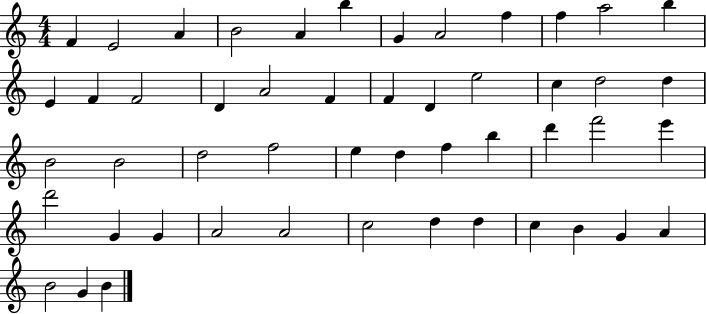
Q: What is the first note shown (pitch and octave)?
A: F4